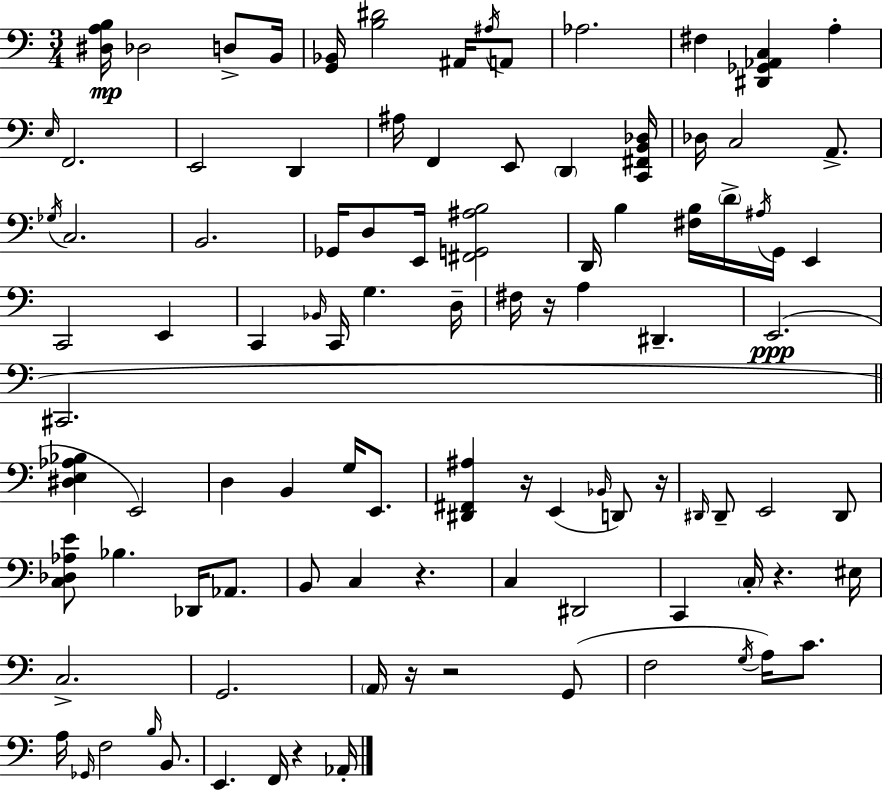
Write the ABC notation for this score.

X:1
T:
M:3/4
L:1/8
K:C clef=bass
!mp![^D,A,B,]/2 _D,4 !accent!=D, B,,/2 | [G,,_B,,]/2 [=B,^D]4 ^A,,/2 {/^A,/2} =A,, | _A,6 | ^F,2 [^D,,_G,,_A,,C,]2 .=A,2 |
{E,/2} F,,6 | E,,4 D,,2 | ^A,/2 F,,2 E,, D,,2 [C,,^F,,B,,_D,]/2 | _D,/2 C,4 !accent!A,,3/2 |
{/_G,/2} C,6 | B,,6 | _G,,/2 D, E,,/2 [^F,,=G,,^A,B,]4 | D,,/2 B,2 [^F,B,]/2 !accent!D/2 {/^A,/2} G,,/2 E,,2 |
C,,4 E,,2 | C,,2 {_B,,/2} C,,/2 G,3 !tenuto!D,/2 | ^F,/2 z/2 A,2 !tenuto!^D,,3 | (!ppp!E,,6 |
^C,,6 ||
K:Am clef=bass
[^D,E,_A,_B,]2 E,,4) | D,2 B,,2 G,/2 E,,3/2 | [^D,,^F,,^A,]2 z/2 (E,,2 {_B,,/2} =D,,) z/2 | {^D,,/2} !tenuto!^D,, E,,4 ^D,, |
[C,_D,_A,E] _B,3 _D,,/2 _A,,3/2 | B,, C,2 z3 | C,2 ^D,,4 | C,,2 .C,/2 z3 ^E,/2 |
!accent!C,6 | G,,6 | A,,/2 z/2 z4 (G,, | F,4 {/G,/2} A,/2) C3/2 |
A,/2 {_G,,/2} F,4 {B,/2} B,,3/2 | E,,3 F,,/2 z2 ._A,,/2 |]